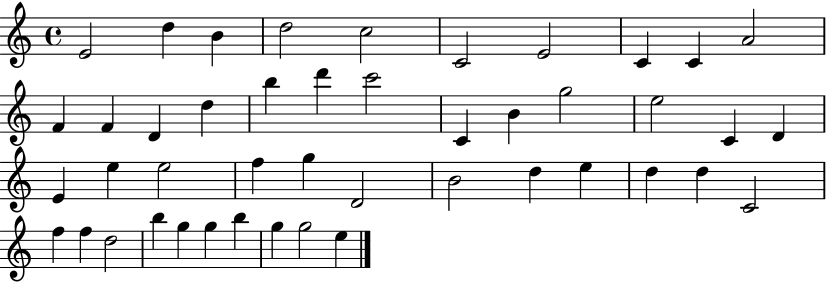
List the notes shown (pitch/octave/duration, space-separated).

E4/h D5/q B4/q D5/h C5/h C4/h E4/h C4/q C4/q A4/h F4/q F4/q D4/q D5/q B5/q D6/q C6/h C4/q B4/q G5/h E5/h C4/q D4/q E4/q E5/q E5/h F5/q G5/q D4/h B4/h D5/q E5/q D5/q D5/q C4/h F5/q F5/q D5/h B5/q G5/q G5/q B5/q G5/q G5/h E5/q